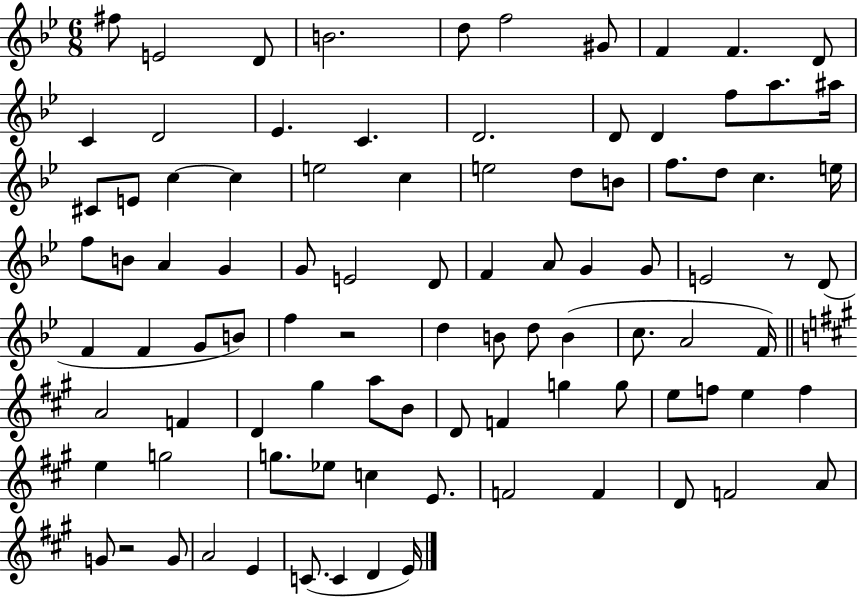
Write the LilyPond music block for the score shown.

{
  \clef treble
  \numericTimeSignature
  \time 6/8
  \key bes \major
  fis''8 e'2 d'8 | b'2. | d''8 f''2 gis'8 | f'4 f'4. d'8 | \break c'4 d'2 | ees'4. c'4. | d'2. | d'8 d'4 f''8 a''8. ais''16 | \break cis'8 e'8 c''4~ c''4 | e''2 c''4 | e''2 d''8 b'8 | f''8. d''8 c''4. e''16 | \break f''8 b'8 a'4 g'4 | g'8 e'2 d'8 | f'4 a'8 g'4 g'8 | e'2 r8 d'8( | \break f'4 f'4 g'8 b'8) | f''4 r2 | d''4 b'8 d''8 b'4( | c''8. a'2 f'16) | \break \bar "||" \break \key a \major a'2 f'4 | d'4 gis''4 a''8 b'8 | d'8 f'4 g''4 g''8 | e''8 f''8 e''4 f''4 | \break e''4 g''2 | g''8. ees''8 c''4 e'8. | f'2 f'4 | d'8 f'2 a'8 | \break g'8 r2 g'8 | a'2 e'4 | c'8.( c'4 d'4 e'16) | \bar "|."
}